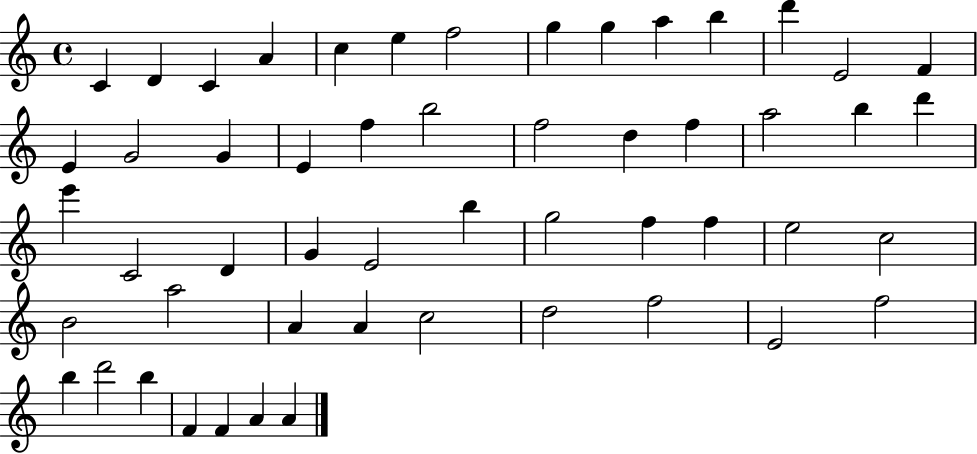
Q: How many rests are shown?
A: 0